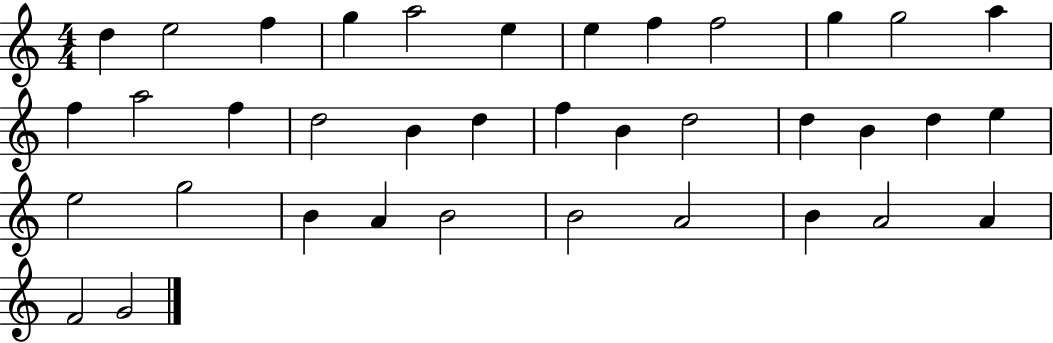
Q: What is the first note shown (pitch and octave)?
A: D5